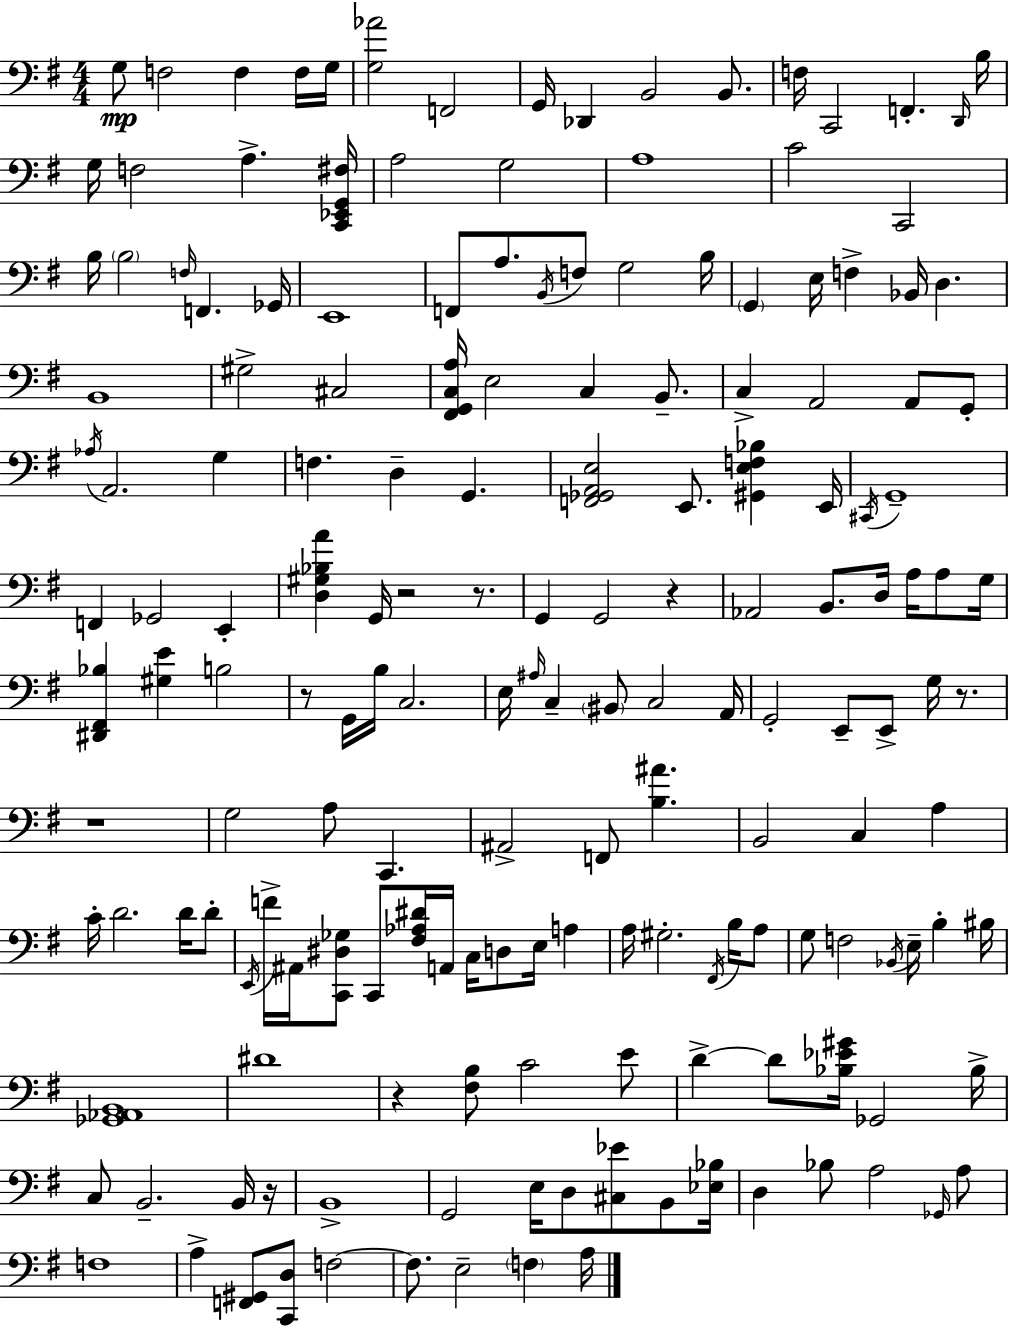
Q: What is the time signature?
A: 4/4